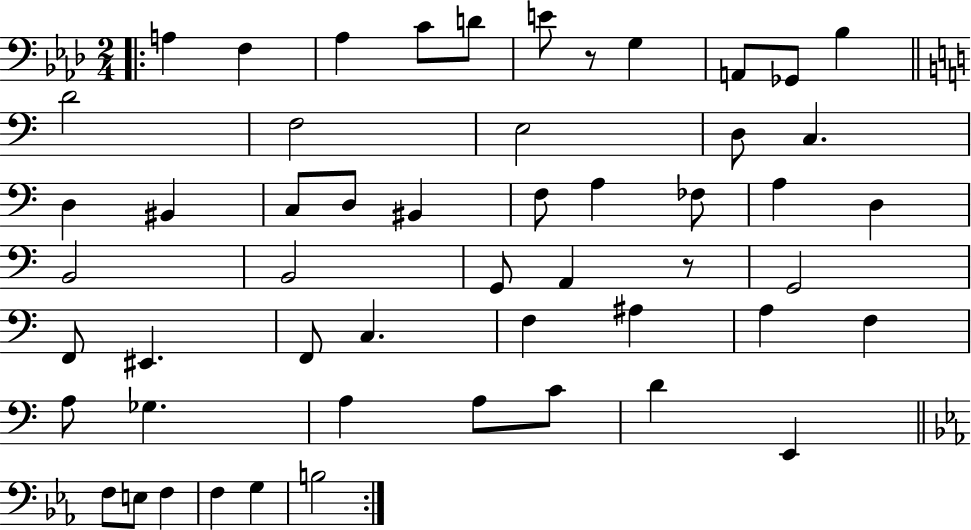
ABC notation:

X:1
T:
M:2/4
L:1/8
K:Ab clef=bass
|: =A,2 F,2 | A,2 C =D | =E z G,2 | =A,, _G,, B,2 ||
K:C clef=bass
D4 | F,4 | E,4 | D, C,3 |
D,2 ^B,,2 | C, D, ^B,,2 | F, A,2 _F, | A,2 D,2 |
B,,4 | B,,4 | G,, A,,2 z | G,,4 |
F,, ^E,,3 | F,, C,3 | F,2 ^A,2 | A,2 F,2 |
A, _G,3 | A,2 A, C | D2 E,,2 ||
K:Cm clef=bass
F, =E, F,2 | F,2 G,2 | =B,4 :|